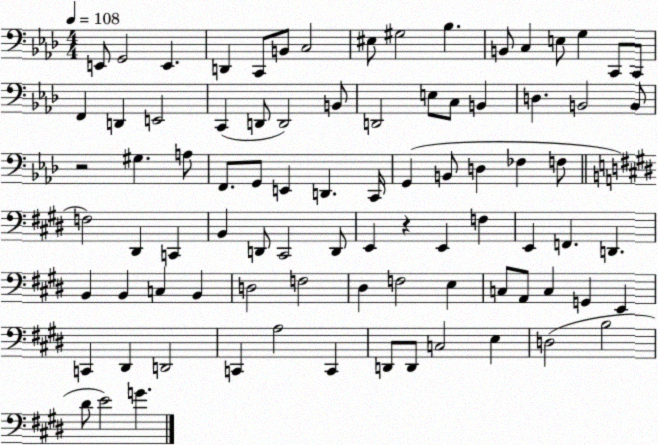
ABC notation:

X:1
T:
M:4/4
L:1/8
Q:1/4=108
K:Ab clef=bass
=E,, G,,4 =E,,3 | =D,,2 C,, =B,, C,4 | ^E, ^G,4 B,3 | =B,, C,2 =E, G,2 C,, C,, |
F,,2 =D,,2 =E,,4 | (C,,2 =D,, =D,,4) =B,, | =D,,4 =E, C, =B,,2 | =D,3 =B,,4 =B,, |
z4 ^G,3 =A, | F,,3/2 G,, =E,,2 =D,,3 C,,/2 | (G,,2 =B,, =D,2 _F,2 =F, ||
K:E clef=bass
=F,4) D,,2 =C,,2 | B,,2 =D,, C,,4 =D,, | E,,2 z2 E,,2 =F,2 | E,,2 =F,,3 =D,,3 |
B,,2 B,,2 =C,2 B,,2 | =D,4 =F,4 | D,2 =F,4 E,2 | =C, A,, =C,2 =G,,2 E,,2 |
=C,,2 D,,2 =D,,4 | =C,,2 A,4 =C,,2 | =D,, =D,, =C,4 E,2 | (=D,4 B,4 |
D E4) =G3 |]